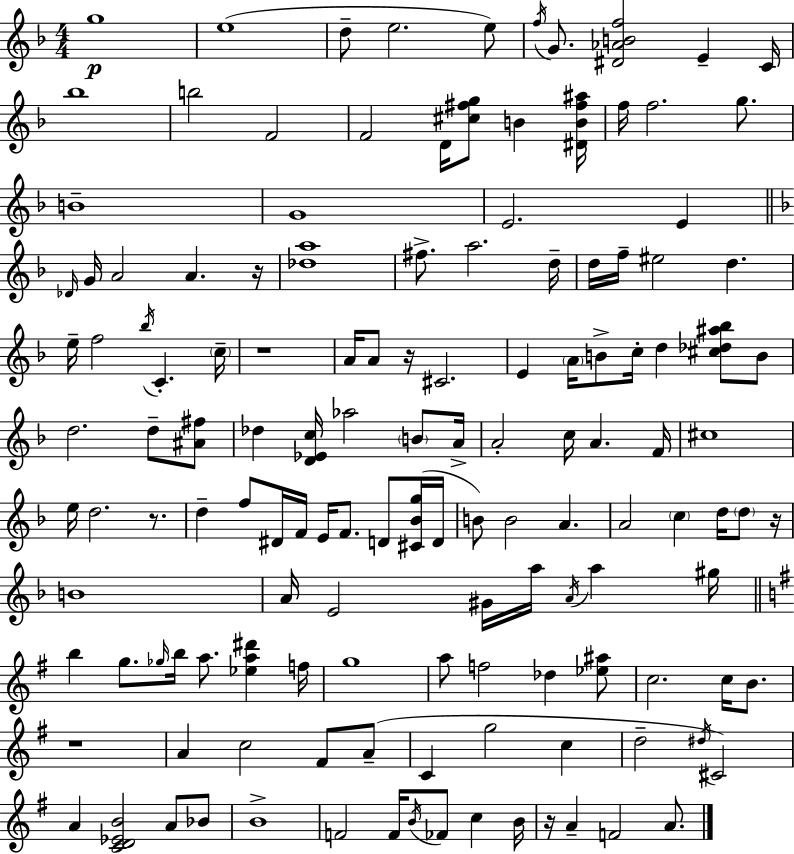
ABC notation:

X:1
T:
M:4/4
L:1/8
K:F
!p!g8 | (e8 | !tenuto!d e6 e) | {/f/2} G3/2 [^D_A=Bf]4 !tenuto!E2 C/2 |
b8 | =b4 F4 | F4 D/2 [^c^fg] =B2 [^D=B^f^a]/2 | f/2 f6 g3/2 |
!tenuto!=B8 | G8 | E6 E2 ||
K:Dm
{_D/2} G/2 A4 A3 z/2 | [_da]8 | !accent!^f3/2 a6 !tenuto!d/2 | d/2 !tenuto!f/2 ^e4 d3 |
!tenuto!e/2 f4 {/b/2} .C3 !tenuto!c/2 | z8 | A/2 A z/2 ^C6 | E2 A/2 !accent!=B .c/2 d2 [^c_d^a_b] =B |
d6 !tenuto!d [^A^f] | _d2 [=D_Ec]/2 _a4 =B !accent!=A/2 | .A4 c/2 A3 F/2 | ^c8 |
e/2 d6 z3/2 | !tenuto!d2 f ^D/2 F/2 E/2 F3/2 =D ([^CBg]/2 =D/2 | =B) =B4 A3 | A4 c2 d/2 d z/2 |
=B8 | A/2 E4 ^G/2 a/2 {/A/2} a2 ^g/2 ||
K:Em
b2 g3/2 {_g/2} b/2 a3/2 [_ea^d']2 =f/2 | g8 | a =f4 _d2 [_e^a] | c6 c/2 B3/2 |
z8 | A2 c4 F (!tenuto!A | C2 g4 c2 | !tenuto!d4 {/^d/2} ^C4) |
A2 [CD_EB]4 A _B | !accent!B8 | =F4 =F/2 {/B/2} _F c2 B/2 | z/2 !tenuto!A2 =F4 A3/2 |]